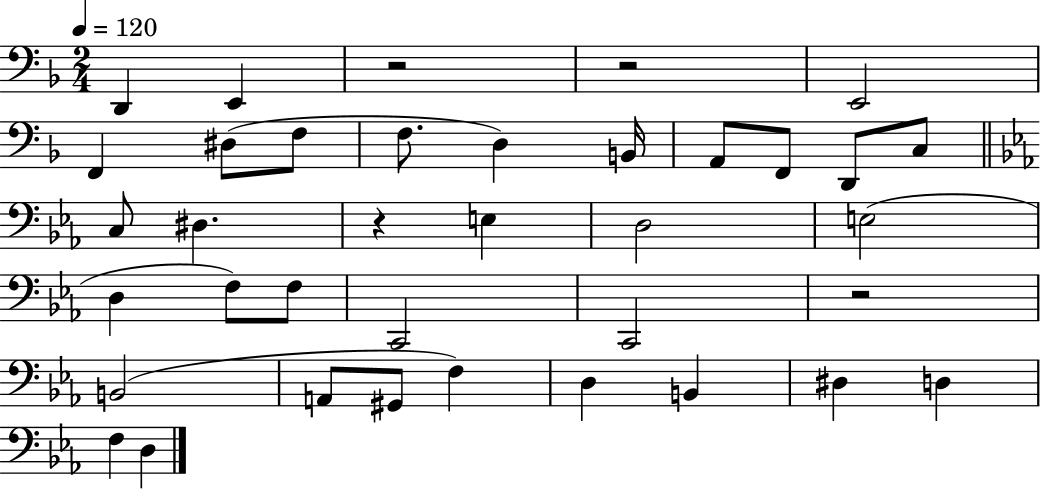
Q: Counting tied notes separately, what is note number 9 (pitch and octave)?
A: B2